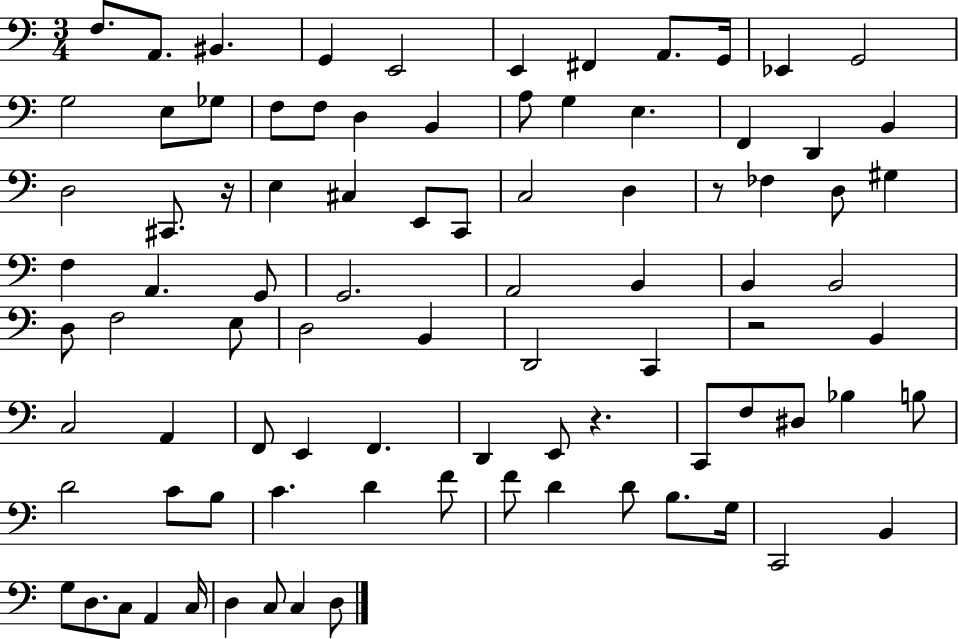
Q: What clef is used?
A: bass